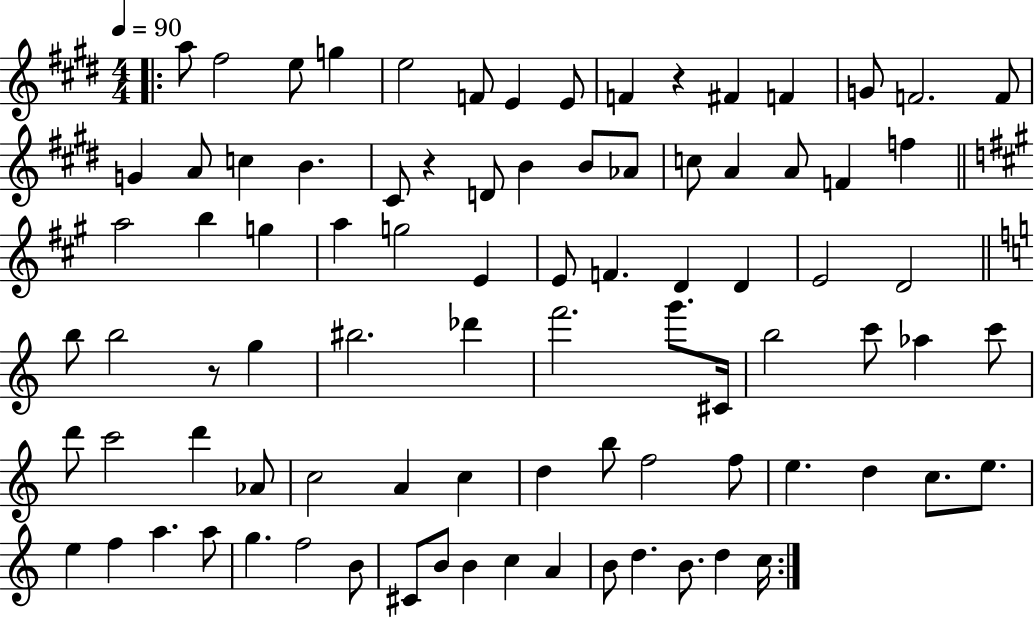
A5/e F#5/h E5/e G5/q E5/h F4/e E4/q E4/e F4/q R/q F#4/q F4/q G4/e F4/h. F4/e G4/q A4/e C5/q B4/q. C#4/e R/q D4/e B4/q B4/e Ab4/e C5/e A4/q A4/e F4/q F5/q A5/h B5/q G5/q A5/q G5/h E4/q E4/e F4/q. D4/q D4/q E4/h D4/h B5/e B5/h R/e G5/q B#5/h. Db6/q F6/h. G6/e. C#4/s B5/h C6/e Ab5/q C6/e D6/e C6/h D6/q Ab4/e C5/h A4/q C5/q D5/q B5/e F5/h F5/e E5/q. D5/q C5/e. E5/e. E5/q F5/q A5/q. A5/e G5/q. F5/h B4/e C#4/e B4/e B4/q C5/q A4/q B4/e D5/q. B4/e. D5/q C5/s